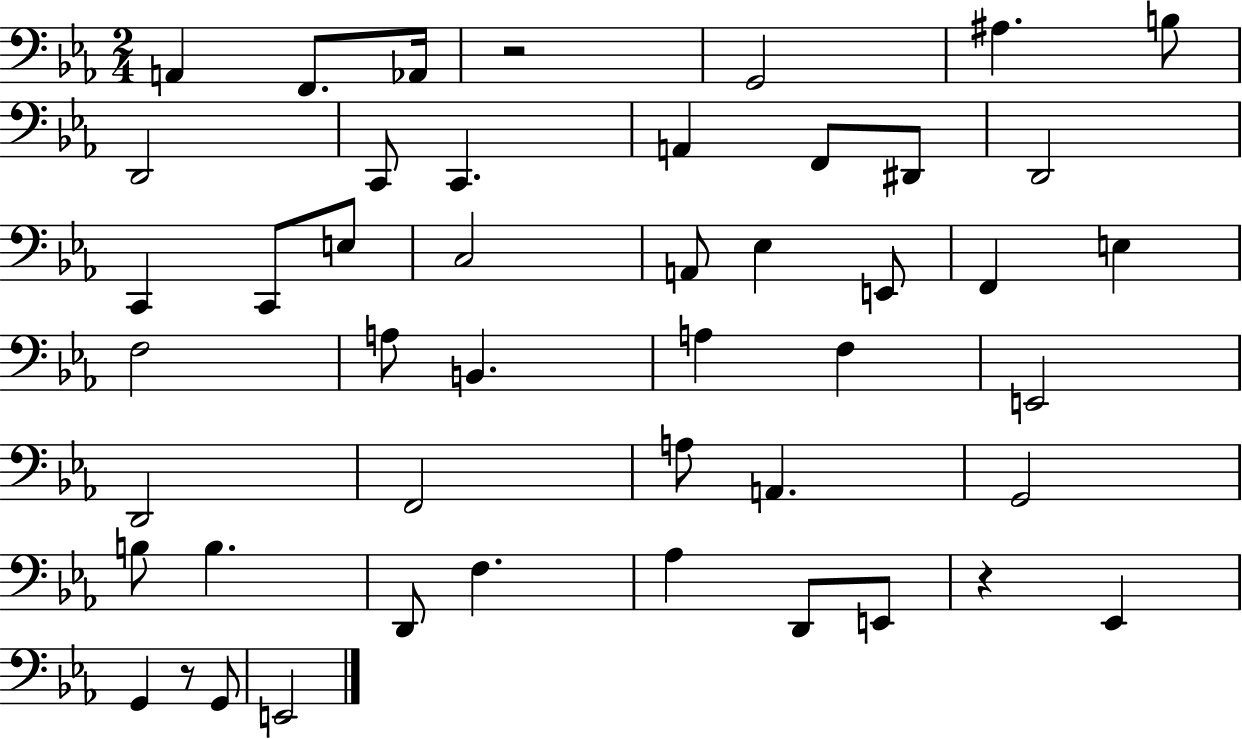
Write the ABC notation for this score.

X:1
T:
M:2/4
L:1/8
K:Eb clef=bass
=A,,2 F,,3/2 _A,,/2 | z4 | G,,4 | ^A,3 =B, |
D,,4 | C,, C,,3 | =A,,2 F,, ^D,, | D,,4 |
C,,2 C,, =E, | C,4 | =A,, E,2 =E,, | F,,2 =E,2 |
F,4 | =A, =B,,3 | =A,2 F,2 | =E,,4 |
D,,4 | F,,4 | =A, =A,,3 | G,,4 |
=B, =B,3 | D,, F,3 | A,2 D,, =E,, | z2 E,,2 |
G,,2 z G,, | =E,,4 |]